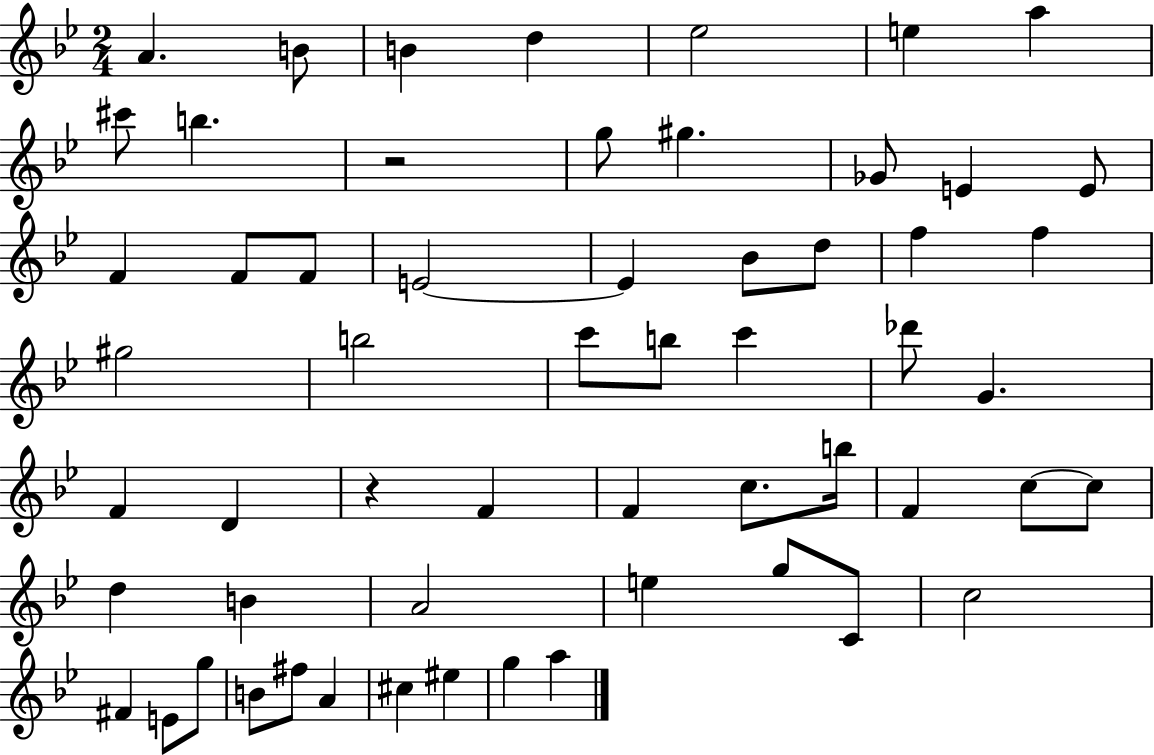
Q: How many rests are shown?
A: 2